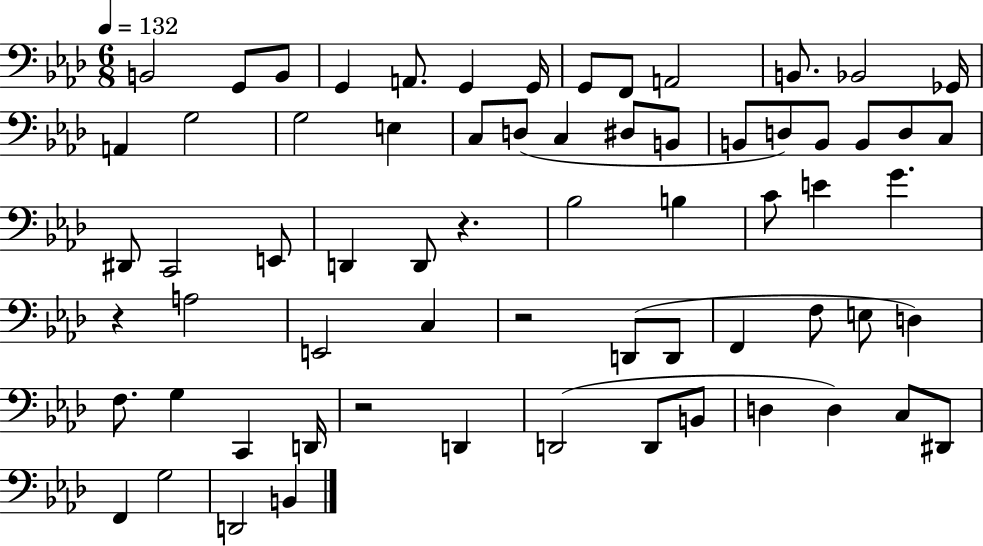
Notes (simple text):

B2/h G2/e B2/e G2/q A2/e. G2/q G2/s G2/e F2/e A2/h B2/e. Bb2/h Gb2/s A2/q G3/h G3/h E3/q C3/e D3/e C3/q D#3/e B2/e B2/e D3/e B2/e B2/e D3/e C3/e D#2/e C2/h E2/e D2/q D2/e R/q. Bb3/h B3/q C4/e E4/q G4/q. R/q A3/h E2/h C3/q R/h D2/e D2/e F2/q F3/e E3/e D3/q F3/e. G3/q C2/q D2/s R/h D2/q D2/h D2/e B2/e D3/q D3/q C3/e D#2/e F2/q G3/h D2/h B2/q